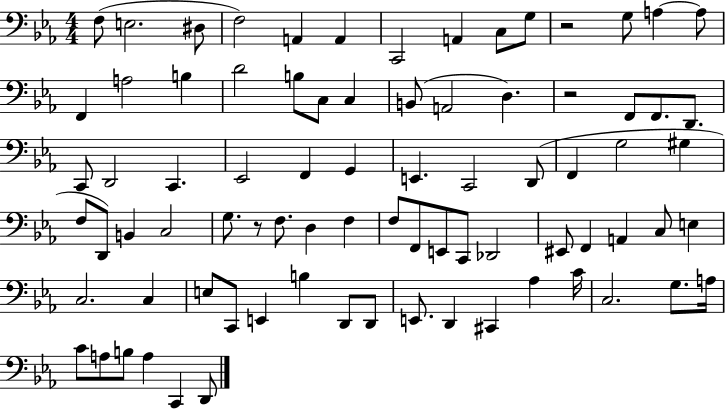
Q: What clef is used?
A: bass